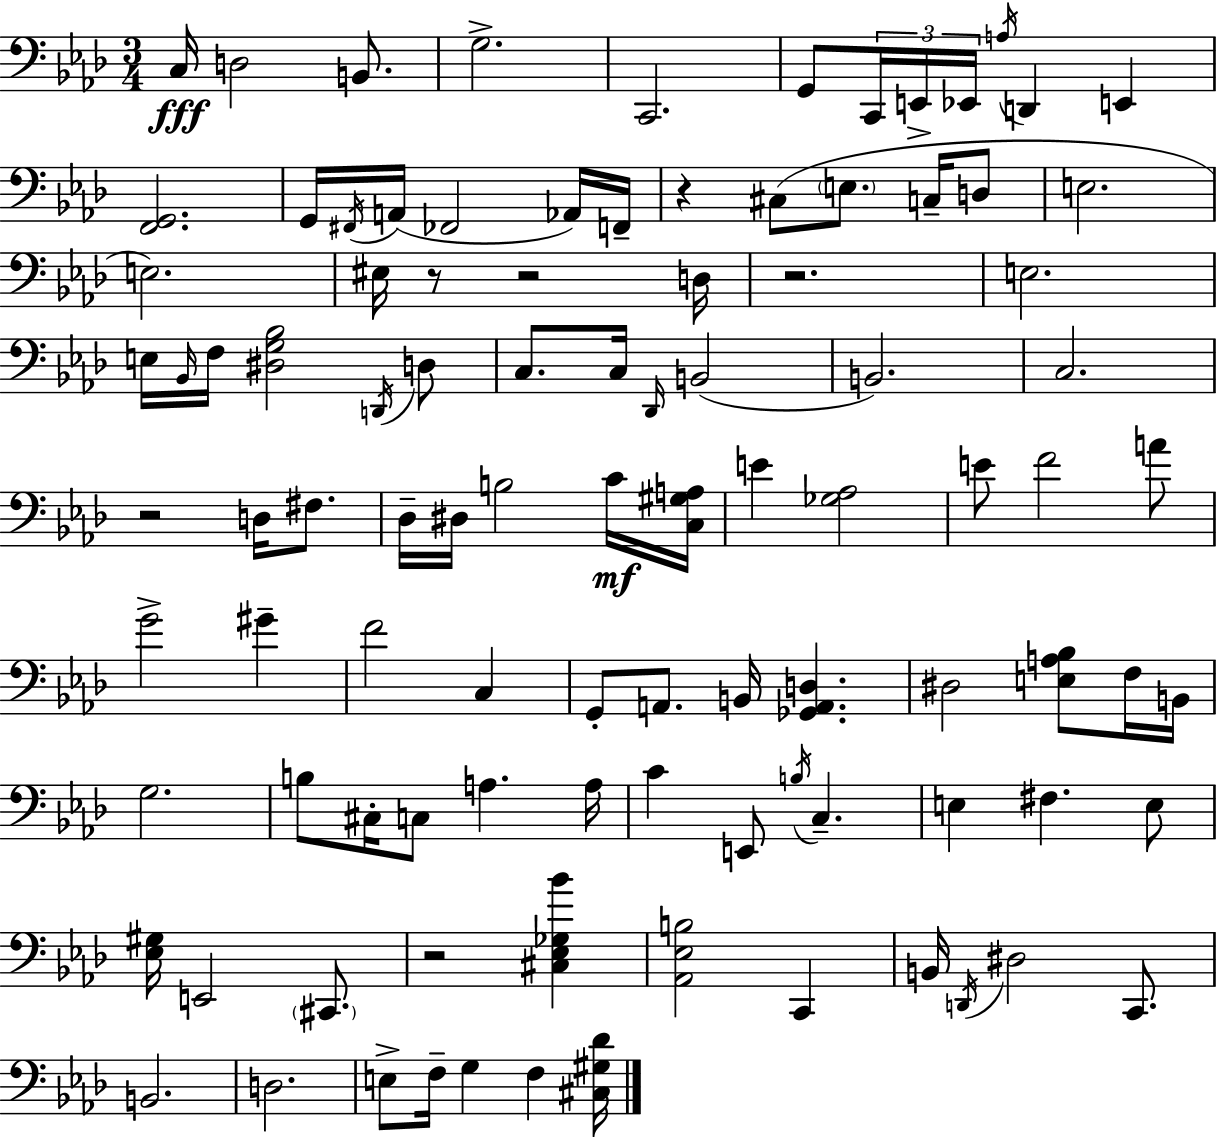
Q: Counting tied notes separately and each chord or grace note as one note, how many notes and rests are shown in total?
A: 100